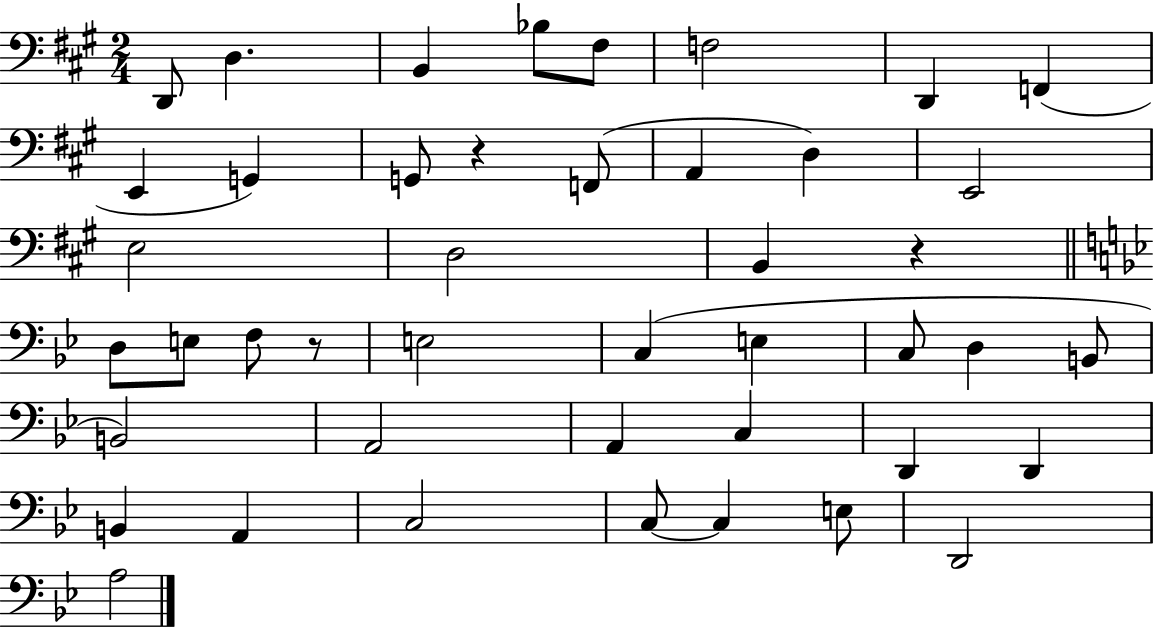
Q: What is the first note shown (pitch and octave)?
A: D2